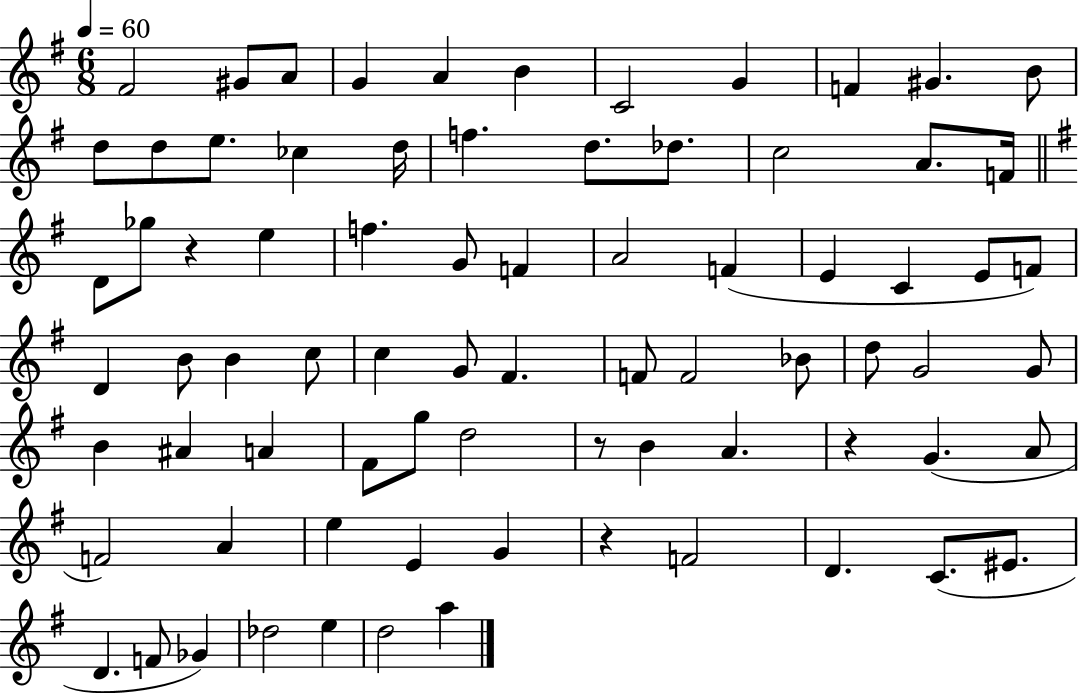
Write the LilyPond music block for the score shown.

{
  \clef treble
  \numericTimeSignature
  \time 6/8
  \key g \major
  \tempo 4 = 60
  fis'2 gis'8 a'8 | g'4 a'4 b'4 | c'2 g'4 | f'4 gis'4. b'8 | \break d''8 d''8 e''8. ces''4 d''16 | f''4. d''8. des''8. | c''2 a'8. f'16 | \bar "||" \break \key g \major d'8 ges''8 r4 e''4 | f''4. g'8 f'4 | a'2 f'4( | e'4 c'4 e'8 f'8) | \break d'4 b'8 b'4 c''8 | c''4 g'8 fis'4. | f'8 f'2 bes'8 | d''8 g'2 g'8 | \break b'4 ais'4 a'4 | fis'8 g''8 d''2 | r8 b'4 a'4. | r4 g'4.( a'8 | \break f'2) a'4 | e''4 e'4 g'4 | r4 f'2 | d'4. c'8.( eis'8. | \break d'4. f'8 ges'4) | des''2 e''4 | d''2 a''4 | \bar "|."
}